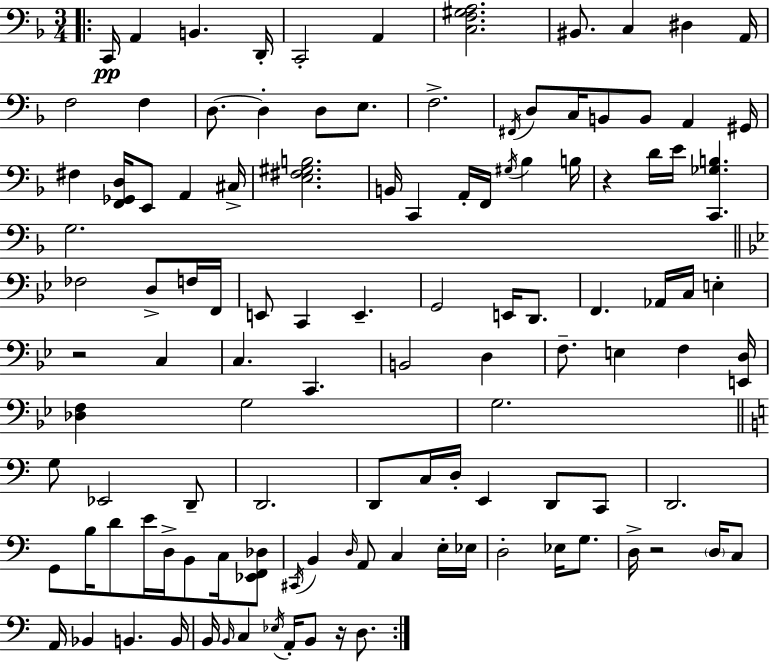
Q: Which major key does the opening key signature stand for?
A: F major